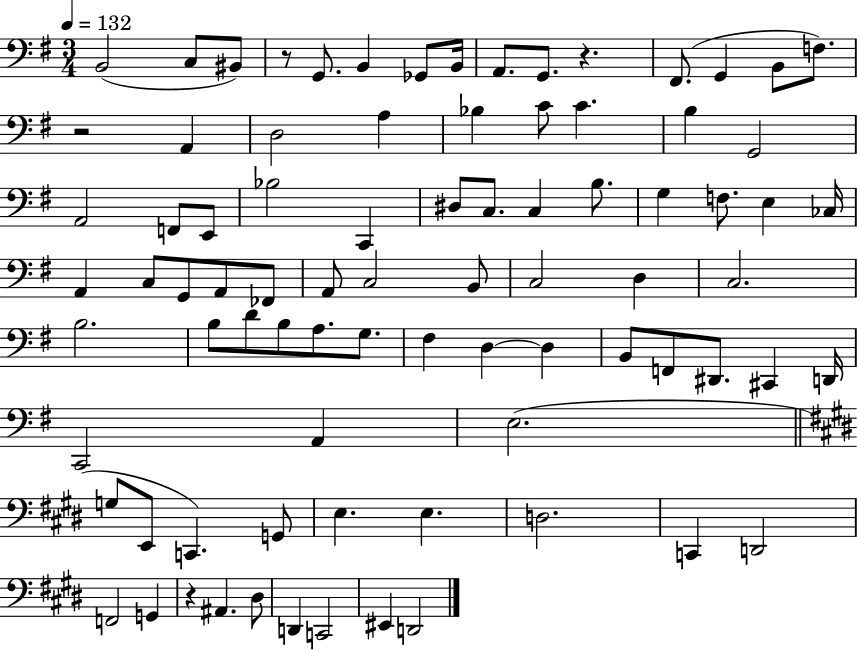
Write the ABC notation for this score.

X:1
T:
M:3/4
L:1/8
Q:1/4=132
K:G clef=bass
(B,,4 C, ^B,,) | z G,,3/2 B,,2 _G,, B,,/2 | A,,3/2 G,,3/2 z3 | (F,,3/2 G,,2 B,, =F,3/2) |
z4 A,,2 | D,4 A,2 | _B,2 C C3 | B,2 G,,4 |
A,,4 =F,, E,, | _B,4 C,,2 | ^D, C,3/2 C,2 B,3/2 | G,2 =F,3/2 E,2 _C,/2 |
A,,2 C, G,, A,, _F,, | A,, C,4 B,, | C,4 D,2 | C,6 |
B,6 | B, D B, A,3/2 G,3/2 | F,2 D,2- D,2 | B,, =F,, ^D,,3/2 ^C,,2 =D,,/2 |
C,,4 A,,2 | (E,6 ||
K:E clef=bass
=G, E,, =C,,3) =G,, | E,3 E,3 | =D,6 | =C,,2 =D,,4 |
=F,,4 =G,,2 | z2 ^A,,3 D, | =D,,2 =C,,4 | ^E,,2 =D,,4 |]